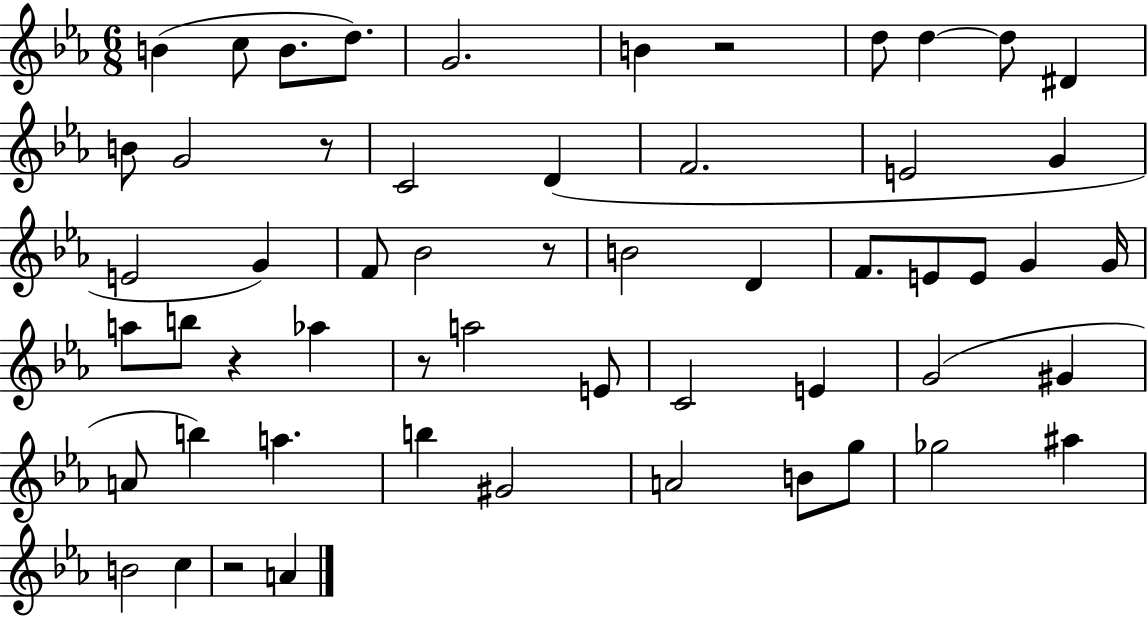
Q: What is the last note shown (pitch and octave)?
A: A4